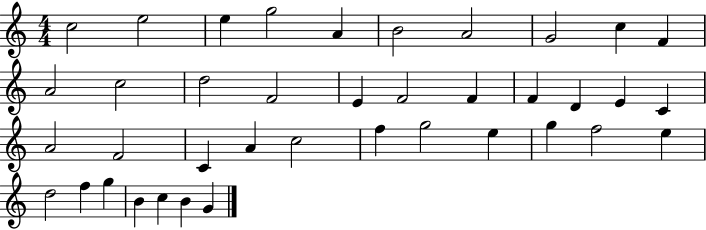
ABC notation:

X:1
T:
M:4/4
L:1/8
K:C
c4 e4 | e2 g4 A2 | B4 A4 | G4 c2 F2 |
A4 c4 | d4 F4 | E2 F4 F2 | F2 D2 E2 C2 |
A4 F4 | C2 A2 c4 | f2 g4 e2 | g2 f4 e2 |
d4 f2 g2 | B2 c2 B2 G2 |]